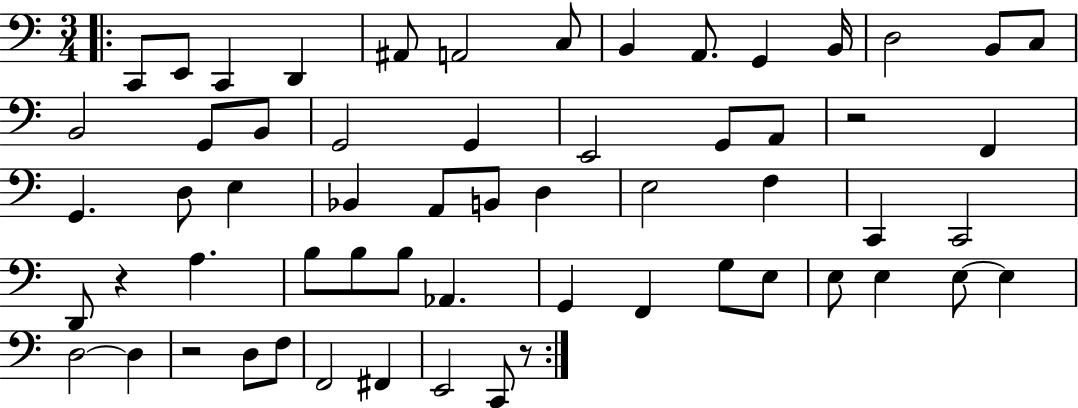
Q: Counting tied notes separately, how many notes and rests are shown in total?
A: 60